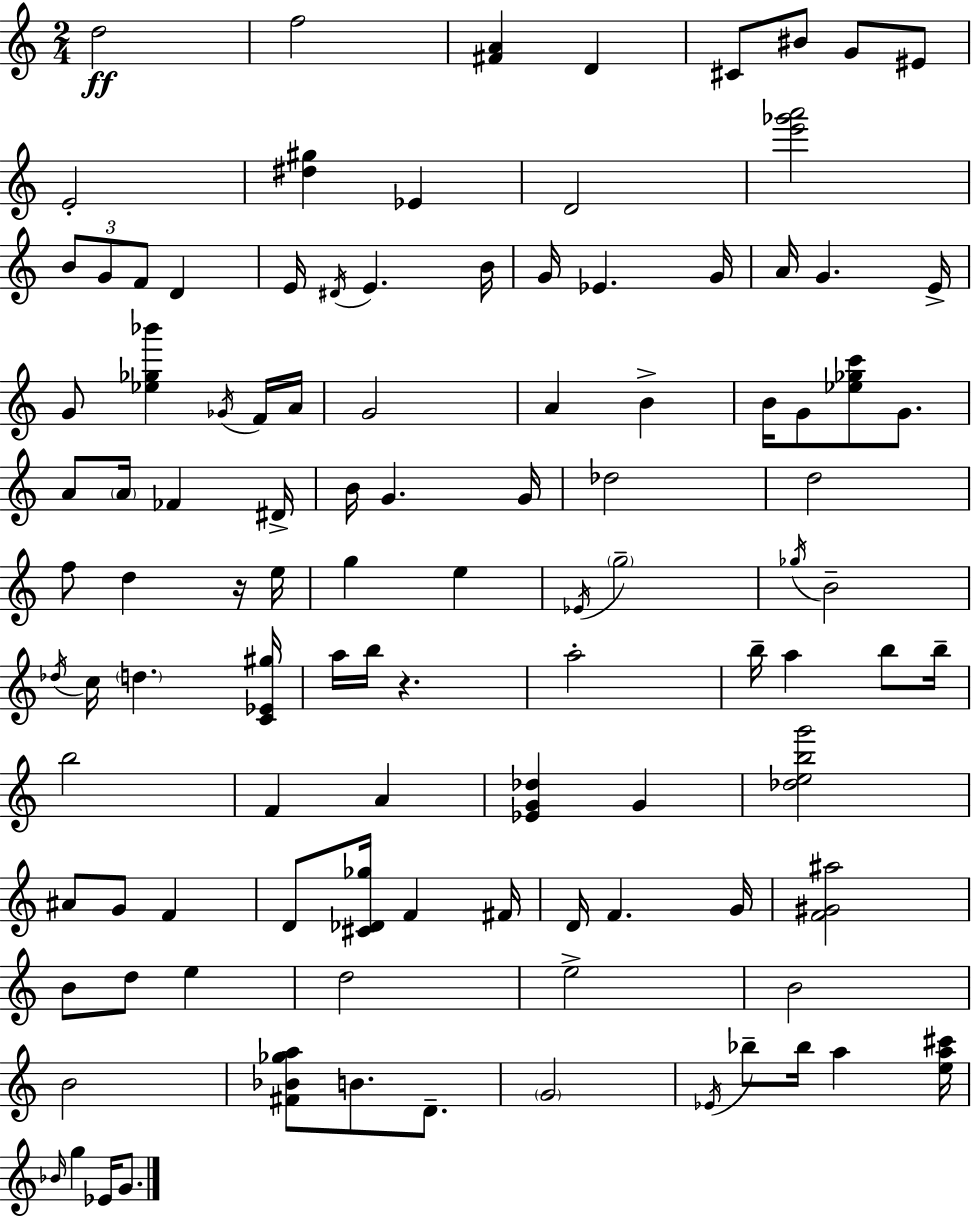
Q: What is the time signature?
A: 2/4